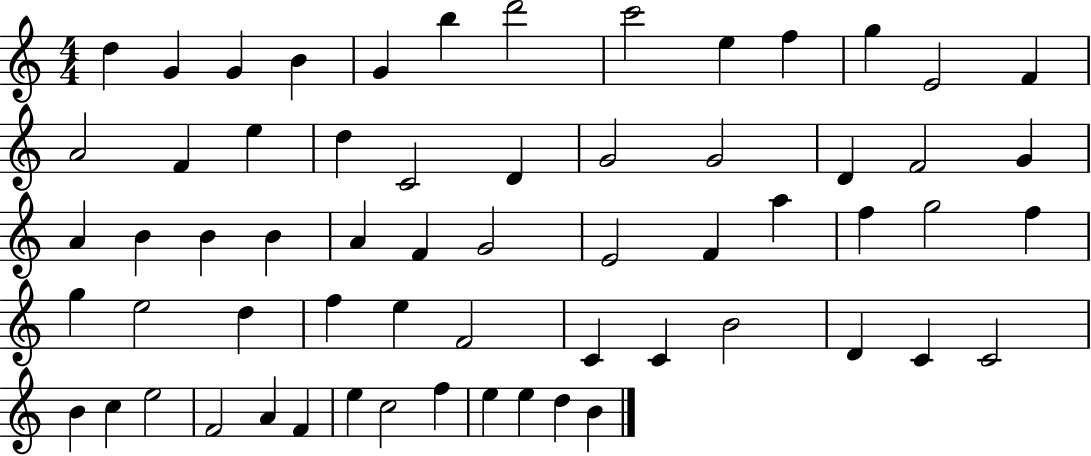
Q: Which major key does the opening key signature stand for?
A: C major